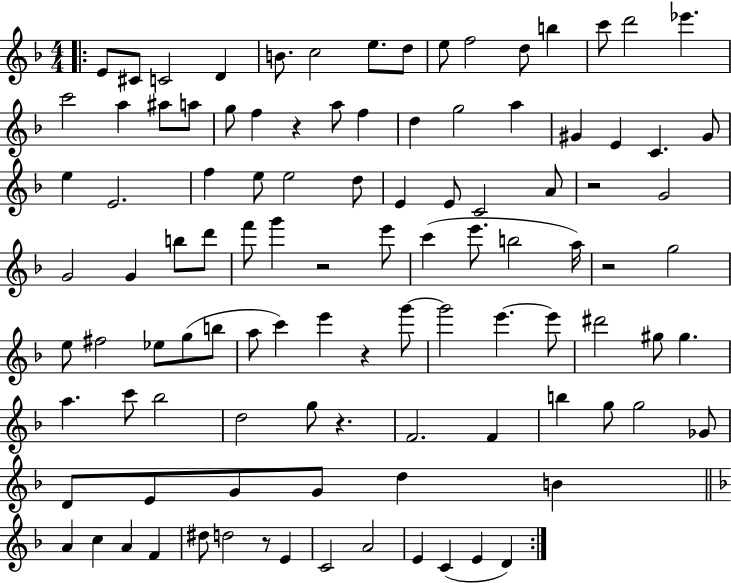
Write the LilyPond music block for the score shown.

{
  \clef treble
  \numericTimeSignature
  \time 4/4
  \key f \major
  \repeat volta 2 { \bar ".|:" e'8 cis'8 c'2 d'4 | b'8. c''2 e''8. d''8 | e''8 f''2 d''8 b''4 | c'''8 d'''2 ees'''4. | \break c'''2 a''4 ais''8 a''8 | g''8 f''4 r4 a''8 f''4 | d''4 g''2 a''4 | gis'4 e'4 c'4. gis'8 | \break e''4 e'2. | f''4 e''8 e''2 d''8 | e'4 e'8 c'2 a'8 | r2 g'2 | \break g'2 g'4 b''8 d'''8 | f'''8 g'''4 r2 e'''8 | c'''4( e'''8. b''2 a''16) | r2 g''2 | \break e''8 fis''2 ees''8 g''8( b''8 | a''8 c'''4) e'''4 r4 g'''8~ | g'''2 e'''4.~ e'''8 | dis'''2 gis''8 gis''4. | \break a''4. c'''8 bes''2 | d''2 g''8 r4. | f'2. f'4 | b''4 g''8 g''2 ges'8 | \break d'8 e'8 g'8 g'8 d''4 b'4 | \bar "||" \break \key f \major a'4 c''4 a'4 f'4 | dis''8 d''2 r8 e'4 | c'2 a'2 | e'4 c'4( e'4 d'4) | \break }
}